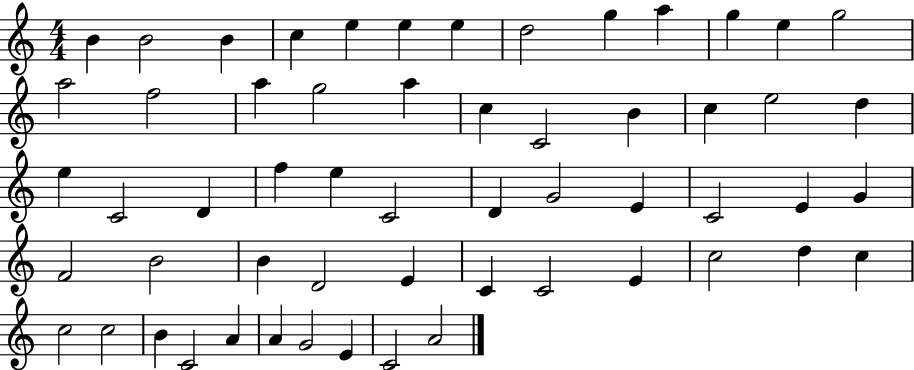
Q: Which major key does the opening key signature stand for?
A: C major